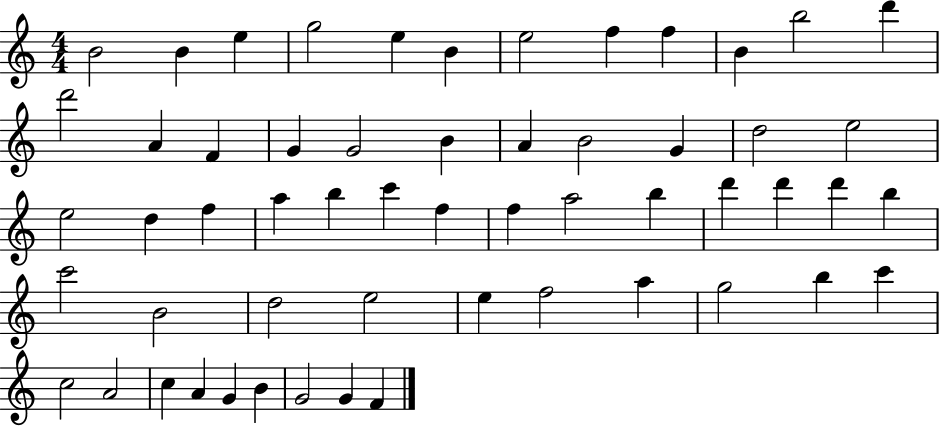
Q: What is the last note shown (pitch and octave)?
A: F4